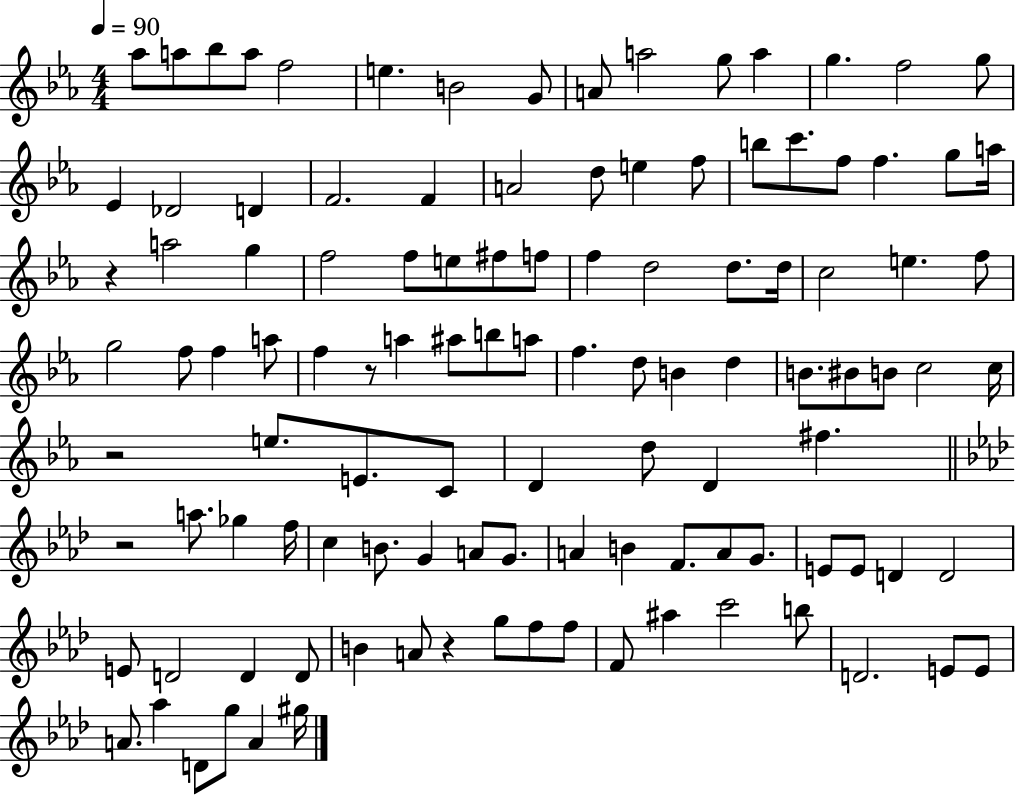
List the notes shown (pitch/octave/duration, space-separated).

Ab5/e A5/e Bb5/e A5/e F5/h E5/q. B4/h G4/e A4/e A5/h G5/e A5/q G5/q. F5/h G5/e Eb4/q Db4/h D4/q F4/h. F4/q A4/h D5/e E5/q F5/e B5/e C6/e. F5/e F5/q. G5/e A5/s R/q A5/h G5/q F5/h F5/e E5/e F#5/e F5/e F5/q D5/h D5/e. D5/s C5/h E5/q. F5/e G5/h F5/e F5/q A5/e F5/q R/e A5/q A#5/e B5/e A5/e F5/q. D5/e B4/q D5/q B4/e. B#4/e B4/e C5/h C5/s R/h E5/e. E4/e. C4/e D4/q D5/e D4/q F#5/q. R/h A5/e. Gb5/q F5/s C5/q B4/e. G4/q A4/e G4/e. A4/q B4/q F4/e. A4/e G4/e. E4/e E4/e D4/q D4/h E4/e D4/h D4/q D4/e B4/q A4/e R/q G5/e F5/e F5/e F4/e A#5/q C6/h B5/e D4/h. E4/e E4/e A4/e. Ab5/q D4/e G5/e A4/q G#5/s